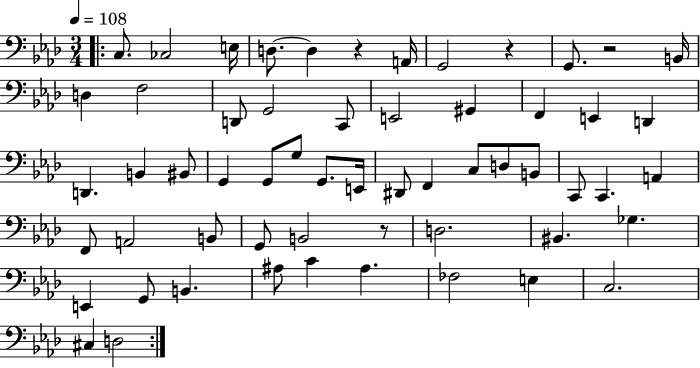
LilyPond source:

{
  \clef bass
  \numericTimeSignature
  \time 3/4
  \key aes \major
  \tempo 4 = 108
  \repeat volta 2 { \bar ".|:" c8. ces2 e16 | d8.~ d4 r4 a,16 | g,2 r4 | g,8. r2 b,16 | \break d4 f2 | d,8 g,2 c,8 | e,2 gis,4 | f,4 e,4 d,4 | \break d,4. b,4 bis,8 | g,4 g,8 g8 g,8. e,16 | dis,8 f,4 c8 d8 b,8 | c,8 c,4. a,4 | \break f,8 a,2 b,8 | g,8 b,2 r8 | d2. | bis,4. ges4. | \break e,4 g,8 b,4. | ais8 c'4 ais4. | fes2 e4 | c2. | \break cis4 d2 | }
}